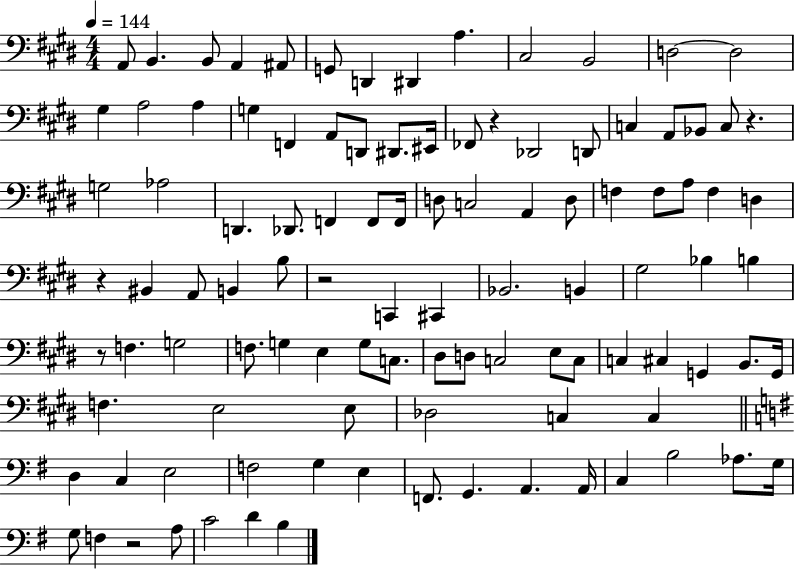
X:1
T:
M:4/4
L:1/8
Q:1/4=144
K:E clef=bass
A,, B,,3 B,, A,,2 ^A,, | =G,, =D,,2 ^D,,2 A,3 | C,4 B,,4 | =D,4- =D,4 |
G,2 A,4 A,2 | =G,2 =F,,2 A,, =D,, ^D,,3/2 ^E,,/2 | _F,, z2 _D,,4 =D,, | =C,2 A,, _B,, =C, z3 |
=G,4 _A,4 | =D,,3 _D,,3/2 =F,,2 =F,, =F,,/2 | =D, =C,4 A,,2 =D, | =F,2 =F, A, =F,2 =D,2 |
z2 ^B,,2 A,, =B,,2 =B, | z4 =C,,2 ^C,,2 | _B,,6 =B,,2 | G,4 _B,2 =B,2 |
z =F,3 =G,4 | =F,3/2 =G,2 E,2 =G, =C,3/2 | D, =D, =C,4 E, =C, | =C,2 ^C,2 =G,,2 B,,3/2 =G,,/2 |
=F,3 E,4 E, | _D,4 =C,2 =C,2 ||
K:G clef=bass
D,2 C,2 E,4 | =F,4 G,2 E,2 | =F,,3/2 G,,3 A,,3 A,,/2 | C,2 B,4 _A,3/2 G,/2 |
G, =F,2 z4 A, | C4 D2 B,2 |]